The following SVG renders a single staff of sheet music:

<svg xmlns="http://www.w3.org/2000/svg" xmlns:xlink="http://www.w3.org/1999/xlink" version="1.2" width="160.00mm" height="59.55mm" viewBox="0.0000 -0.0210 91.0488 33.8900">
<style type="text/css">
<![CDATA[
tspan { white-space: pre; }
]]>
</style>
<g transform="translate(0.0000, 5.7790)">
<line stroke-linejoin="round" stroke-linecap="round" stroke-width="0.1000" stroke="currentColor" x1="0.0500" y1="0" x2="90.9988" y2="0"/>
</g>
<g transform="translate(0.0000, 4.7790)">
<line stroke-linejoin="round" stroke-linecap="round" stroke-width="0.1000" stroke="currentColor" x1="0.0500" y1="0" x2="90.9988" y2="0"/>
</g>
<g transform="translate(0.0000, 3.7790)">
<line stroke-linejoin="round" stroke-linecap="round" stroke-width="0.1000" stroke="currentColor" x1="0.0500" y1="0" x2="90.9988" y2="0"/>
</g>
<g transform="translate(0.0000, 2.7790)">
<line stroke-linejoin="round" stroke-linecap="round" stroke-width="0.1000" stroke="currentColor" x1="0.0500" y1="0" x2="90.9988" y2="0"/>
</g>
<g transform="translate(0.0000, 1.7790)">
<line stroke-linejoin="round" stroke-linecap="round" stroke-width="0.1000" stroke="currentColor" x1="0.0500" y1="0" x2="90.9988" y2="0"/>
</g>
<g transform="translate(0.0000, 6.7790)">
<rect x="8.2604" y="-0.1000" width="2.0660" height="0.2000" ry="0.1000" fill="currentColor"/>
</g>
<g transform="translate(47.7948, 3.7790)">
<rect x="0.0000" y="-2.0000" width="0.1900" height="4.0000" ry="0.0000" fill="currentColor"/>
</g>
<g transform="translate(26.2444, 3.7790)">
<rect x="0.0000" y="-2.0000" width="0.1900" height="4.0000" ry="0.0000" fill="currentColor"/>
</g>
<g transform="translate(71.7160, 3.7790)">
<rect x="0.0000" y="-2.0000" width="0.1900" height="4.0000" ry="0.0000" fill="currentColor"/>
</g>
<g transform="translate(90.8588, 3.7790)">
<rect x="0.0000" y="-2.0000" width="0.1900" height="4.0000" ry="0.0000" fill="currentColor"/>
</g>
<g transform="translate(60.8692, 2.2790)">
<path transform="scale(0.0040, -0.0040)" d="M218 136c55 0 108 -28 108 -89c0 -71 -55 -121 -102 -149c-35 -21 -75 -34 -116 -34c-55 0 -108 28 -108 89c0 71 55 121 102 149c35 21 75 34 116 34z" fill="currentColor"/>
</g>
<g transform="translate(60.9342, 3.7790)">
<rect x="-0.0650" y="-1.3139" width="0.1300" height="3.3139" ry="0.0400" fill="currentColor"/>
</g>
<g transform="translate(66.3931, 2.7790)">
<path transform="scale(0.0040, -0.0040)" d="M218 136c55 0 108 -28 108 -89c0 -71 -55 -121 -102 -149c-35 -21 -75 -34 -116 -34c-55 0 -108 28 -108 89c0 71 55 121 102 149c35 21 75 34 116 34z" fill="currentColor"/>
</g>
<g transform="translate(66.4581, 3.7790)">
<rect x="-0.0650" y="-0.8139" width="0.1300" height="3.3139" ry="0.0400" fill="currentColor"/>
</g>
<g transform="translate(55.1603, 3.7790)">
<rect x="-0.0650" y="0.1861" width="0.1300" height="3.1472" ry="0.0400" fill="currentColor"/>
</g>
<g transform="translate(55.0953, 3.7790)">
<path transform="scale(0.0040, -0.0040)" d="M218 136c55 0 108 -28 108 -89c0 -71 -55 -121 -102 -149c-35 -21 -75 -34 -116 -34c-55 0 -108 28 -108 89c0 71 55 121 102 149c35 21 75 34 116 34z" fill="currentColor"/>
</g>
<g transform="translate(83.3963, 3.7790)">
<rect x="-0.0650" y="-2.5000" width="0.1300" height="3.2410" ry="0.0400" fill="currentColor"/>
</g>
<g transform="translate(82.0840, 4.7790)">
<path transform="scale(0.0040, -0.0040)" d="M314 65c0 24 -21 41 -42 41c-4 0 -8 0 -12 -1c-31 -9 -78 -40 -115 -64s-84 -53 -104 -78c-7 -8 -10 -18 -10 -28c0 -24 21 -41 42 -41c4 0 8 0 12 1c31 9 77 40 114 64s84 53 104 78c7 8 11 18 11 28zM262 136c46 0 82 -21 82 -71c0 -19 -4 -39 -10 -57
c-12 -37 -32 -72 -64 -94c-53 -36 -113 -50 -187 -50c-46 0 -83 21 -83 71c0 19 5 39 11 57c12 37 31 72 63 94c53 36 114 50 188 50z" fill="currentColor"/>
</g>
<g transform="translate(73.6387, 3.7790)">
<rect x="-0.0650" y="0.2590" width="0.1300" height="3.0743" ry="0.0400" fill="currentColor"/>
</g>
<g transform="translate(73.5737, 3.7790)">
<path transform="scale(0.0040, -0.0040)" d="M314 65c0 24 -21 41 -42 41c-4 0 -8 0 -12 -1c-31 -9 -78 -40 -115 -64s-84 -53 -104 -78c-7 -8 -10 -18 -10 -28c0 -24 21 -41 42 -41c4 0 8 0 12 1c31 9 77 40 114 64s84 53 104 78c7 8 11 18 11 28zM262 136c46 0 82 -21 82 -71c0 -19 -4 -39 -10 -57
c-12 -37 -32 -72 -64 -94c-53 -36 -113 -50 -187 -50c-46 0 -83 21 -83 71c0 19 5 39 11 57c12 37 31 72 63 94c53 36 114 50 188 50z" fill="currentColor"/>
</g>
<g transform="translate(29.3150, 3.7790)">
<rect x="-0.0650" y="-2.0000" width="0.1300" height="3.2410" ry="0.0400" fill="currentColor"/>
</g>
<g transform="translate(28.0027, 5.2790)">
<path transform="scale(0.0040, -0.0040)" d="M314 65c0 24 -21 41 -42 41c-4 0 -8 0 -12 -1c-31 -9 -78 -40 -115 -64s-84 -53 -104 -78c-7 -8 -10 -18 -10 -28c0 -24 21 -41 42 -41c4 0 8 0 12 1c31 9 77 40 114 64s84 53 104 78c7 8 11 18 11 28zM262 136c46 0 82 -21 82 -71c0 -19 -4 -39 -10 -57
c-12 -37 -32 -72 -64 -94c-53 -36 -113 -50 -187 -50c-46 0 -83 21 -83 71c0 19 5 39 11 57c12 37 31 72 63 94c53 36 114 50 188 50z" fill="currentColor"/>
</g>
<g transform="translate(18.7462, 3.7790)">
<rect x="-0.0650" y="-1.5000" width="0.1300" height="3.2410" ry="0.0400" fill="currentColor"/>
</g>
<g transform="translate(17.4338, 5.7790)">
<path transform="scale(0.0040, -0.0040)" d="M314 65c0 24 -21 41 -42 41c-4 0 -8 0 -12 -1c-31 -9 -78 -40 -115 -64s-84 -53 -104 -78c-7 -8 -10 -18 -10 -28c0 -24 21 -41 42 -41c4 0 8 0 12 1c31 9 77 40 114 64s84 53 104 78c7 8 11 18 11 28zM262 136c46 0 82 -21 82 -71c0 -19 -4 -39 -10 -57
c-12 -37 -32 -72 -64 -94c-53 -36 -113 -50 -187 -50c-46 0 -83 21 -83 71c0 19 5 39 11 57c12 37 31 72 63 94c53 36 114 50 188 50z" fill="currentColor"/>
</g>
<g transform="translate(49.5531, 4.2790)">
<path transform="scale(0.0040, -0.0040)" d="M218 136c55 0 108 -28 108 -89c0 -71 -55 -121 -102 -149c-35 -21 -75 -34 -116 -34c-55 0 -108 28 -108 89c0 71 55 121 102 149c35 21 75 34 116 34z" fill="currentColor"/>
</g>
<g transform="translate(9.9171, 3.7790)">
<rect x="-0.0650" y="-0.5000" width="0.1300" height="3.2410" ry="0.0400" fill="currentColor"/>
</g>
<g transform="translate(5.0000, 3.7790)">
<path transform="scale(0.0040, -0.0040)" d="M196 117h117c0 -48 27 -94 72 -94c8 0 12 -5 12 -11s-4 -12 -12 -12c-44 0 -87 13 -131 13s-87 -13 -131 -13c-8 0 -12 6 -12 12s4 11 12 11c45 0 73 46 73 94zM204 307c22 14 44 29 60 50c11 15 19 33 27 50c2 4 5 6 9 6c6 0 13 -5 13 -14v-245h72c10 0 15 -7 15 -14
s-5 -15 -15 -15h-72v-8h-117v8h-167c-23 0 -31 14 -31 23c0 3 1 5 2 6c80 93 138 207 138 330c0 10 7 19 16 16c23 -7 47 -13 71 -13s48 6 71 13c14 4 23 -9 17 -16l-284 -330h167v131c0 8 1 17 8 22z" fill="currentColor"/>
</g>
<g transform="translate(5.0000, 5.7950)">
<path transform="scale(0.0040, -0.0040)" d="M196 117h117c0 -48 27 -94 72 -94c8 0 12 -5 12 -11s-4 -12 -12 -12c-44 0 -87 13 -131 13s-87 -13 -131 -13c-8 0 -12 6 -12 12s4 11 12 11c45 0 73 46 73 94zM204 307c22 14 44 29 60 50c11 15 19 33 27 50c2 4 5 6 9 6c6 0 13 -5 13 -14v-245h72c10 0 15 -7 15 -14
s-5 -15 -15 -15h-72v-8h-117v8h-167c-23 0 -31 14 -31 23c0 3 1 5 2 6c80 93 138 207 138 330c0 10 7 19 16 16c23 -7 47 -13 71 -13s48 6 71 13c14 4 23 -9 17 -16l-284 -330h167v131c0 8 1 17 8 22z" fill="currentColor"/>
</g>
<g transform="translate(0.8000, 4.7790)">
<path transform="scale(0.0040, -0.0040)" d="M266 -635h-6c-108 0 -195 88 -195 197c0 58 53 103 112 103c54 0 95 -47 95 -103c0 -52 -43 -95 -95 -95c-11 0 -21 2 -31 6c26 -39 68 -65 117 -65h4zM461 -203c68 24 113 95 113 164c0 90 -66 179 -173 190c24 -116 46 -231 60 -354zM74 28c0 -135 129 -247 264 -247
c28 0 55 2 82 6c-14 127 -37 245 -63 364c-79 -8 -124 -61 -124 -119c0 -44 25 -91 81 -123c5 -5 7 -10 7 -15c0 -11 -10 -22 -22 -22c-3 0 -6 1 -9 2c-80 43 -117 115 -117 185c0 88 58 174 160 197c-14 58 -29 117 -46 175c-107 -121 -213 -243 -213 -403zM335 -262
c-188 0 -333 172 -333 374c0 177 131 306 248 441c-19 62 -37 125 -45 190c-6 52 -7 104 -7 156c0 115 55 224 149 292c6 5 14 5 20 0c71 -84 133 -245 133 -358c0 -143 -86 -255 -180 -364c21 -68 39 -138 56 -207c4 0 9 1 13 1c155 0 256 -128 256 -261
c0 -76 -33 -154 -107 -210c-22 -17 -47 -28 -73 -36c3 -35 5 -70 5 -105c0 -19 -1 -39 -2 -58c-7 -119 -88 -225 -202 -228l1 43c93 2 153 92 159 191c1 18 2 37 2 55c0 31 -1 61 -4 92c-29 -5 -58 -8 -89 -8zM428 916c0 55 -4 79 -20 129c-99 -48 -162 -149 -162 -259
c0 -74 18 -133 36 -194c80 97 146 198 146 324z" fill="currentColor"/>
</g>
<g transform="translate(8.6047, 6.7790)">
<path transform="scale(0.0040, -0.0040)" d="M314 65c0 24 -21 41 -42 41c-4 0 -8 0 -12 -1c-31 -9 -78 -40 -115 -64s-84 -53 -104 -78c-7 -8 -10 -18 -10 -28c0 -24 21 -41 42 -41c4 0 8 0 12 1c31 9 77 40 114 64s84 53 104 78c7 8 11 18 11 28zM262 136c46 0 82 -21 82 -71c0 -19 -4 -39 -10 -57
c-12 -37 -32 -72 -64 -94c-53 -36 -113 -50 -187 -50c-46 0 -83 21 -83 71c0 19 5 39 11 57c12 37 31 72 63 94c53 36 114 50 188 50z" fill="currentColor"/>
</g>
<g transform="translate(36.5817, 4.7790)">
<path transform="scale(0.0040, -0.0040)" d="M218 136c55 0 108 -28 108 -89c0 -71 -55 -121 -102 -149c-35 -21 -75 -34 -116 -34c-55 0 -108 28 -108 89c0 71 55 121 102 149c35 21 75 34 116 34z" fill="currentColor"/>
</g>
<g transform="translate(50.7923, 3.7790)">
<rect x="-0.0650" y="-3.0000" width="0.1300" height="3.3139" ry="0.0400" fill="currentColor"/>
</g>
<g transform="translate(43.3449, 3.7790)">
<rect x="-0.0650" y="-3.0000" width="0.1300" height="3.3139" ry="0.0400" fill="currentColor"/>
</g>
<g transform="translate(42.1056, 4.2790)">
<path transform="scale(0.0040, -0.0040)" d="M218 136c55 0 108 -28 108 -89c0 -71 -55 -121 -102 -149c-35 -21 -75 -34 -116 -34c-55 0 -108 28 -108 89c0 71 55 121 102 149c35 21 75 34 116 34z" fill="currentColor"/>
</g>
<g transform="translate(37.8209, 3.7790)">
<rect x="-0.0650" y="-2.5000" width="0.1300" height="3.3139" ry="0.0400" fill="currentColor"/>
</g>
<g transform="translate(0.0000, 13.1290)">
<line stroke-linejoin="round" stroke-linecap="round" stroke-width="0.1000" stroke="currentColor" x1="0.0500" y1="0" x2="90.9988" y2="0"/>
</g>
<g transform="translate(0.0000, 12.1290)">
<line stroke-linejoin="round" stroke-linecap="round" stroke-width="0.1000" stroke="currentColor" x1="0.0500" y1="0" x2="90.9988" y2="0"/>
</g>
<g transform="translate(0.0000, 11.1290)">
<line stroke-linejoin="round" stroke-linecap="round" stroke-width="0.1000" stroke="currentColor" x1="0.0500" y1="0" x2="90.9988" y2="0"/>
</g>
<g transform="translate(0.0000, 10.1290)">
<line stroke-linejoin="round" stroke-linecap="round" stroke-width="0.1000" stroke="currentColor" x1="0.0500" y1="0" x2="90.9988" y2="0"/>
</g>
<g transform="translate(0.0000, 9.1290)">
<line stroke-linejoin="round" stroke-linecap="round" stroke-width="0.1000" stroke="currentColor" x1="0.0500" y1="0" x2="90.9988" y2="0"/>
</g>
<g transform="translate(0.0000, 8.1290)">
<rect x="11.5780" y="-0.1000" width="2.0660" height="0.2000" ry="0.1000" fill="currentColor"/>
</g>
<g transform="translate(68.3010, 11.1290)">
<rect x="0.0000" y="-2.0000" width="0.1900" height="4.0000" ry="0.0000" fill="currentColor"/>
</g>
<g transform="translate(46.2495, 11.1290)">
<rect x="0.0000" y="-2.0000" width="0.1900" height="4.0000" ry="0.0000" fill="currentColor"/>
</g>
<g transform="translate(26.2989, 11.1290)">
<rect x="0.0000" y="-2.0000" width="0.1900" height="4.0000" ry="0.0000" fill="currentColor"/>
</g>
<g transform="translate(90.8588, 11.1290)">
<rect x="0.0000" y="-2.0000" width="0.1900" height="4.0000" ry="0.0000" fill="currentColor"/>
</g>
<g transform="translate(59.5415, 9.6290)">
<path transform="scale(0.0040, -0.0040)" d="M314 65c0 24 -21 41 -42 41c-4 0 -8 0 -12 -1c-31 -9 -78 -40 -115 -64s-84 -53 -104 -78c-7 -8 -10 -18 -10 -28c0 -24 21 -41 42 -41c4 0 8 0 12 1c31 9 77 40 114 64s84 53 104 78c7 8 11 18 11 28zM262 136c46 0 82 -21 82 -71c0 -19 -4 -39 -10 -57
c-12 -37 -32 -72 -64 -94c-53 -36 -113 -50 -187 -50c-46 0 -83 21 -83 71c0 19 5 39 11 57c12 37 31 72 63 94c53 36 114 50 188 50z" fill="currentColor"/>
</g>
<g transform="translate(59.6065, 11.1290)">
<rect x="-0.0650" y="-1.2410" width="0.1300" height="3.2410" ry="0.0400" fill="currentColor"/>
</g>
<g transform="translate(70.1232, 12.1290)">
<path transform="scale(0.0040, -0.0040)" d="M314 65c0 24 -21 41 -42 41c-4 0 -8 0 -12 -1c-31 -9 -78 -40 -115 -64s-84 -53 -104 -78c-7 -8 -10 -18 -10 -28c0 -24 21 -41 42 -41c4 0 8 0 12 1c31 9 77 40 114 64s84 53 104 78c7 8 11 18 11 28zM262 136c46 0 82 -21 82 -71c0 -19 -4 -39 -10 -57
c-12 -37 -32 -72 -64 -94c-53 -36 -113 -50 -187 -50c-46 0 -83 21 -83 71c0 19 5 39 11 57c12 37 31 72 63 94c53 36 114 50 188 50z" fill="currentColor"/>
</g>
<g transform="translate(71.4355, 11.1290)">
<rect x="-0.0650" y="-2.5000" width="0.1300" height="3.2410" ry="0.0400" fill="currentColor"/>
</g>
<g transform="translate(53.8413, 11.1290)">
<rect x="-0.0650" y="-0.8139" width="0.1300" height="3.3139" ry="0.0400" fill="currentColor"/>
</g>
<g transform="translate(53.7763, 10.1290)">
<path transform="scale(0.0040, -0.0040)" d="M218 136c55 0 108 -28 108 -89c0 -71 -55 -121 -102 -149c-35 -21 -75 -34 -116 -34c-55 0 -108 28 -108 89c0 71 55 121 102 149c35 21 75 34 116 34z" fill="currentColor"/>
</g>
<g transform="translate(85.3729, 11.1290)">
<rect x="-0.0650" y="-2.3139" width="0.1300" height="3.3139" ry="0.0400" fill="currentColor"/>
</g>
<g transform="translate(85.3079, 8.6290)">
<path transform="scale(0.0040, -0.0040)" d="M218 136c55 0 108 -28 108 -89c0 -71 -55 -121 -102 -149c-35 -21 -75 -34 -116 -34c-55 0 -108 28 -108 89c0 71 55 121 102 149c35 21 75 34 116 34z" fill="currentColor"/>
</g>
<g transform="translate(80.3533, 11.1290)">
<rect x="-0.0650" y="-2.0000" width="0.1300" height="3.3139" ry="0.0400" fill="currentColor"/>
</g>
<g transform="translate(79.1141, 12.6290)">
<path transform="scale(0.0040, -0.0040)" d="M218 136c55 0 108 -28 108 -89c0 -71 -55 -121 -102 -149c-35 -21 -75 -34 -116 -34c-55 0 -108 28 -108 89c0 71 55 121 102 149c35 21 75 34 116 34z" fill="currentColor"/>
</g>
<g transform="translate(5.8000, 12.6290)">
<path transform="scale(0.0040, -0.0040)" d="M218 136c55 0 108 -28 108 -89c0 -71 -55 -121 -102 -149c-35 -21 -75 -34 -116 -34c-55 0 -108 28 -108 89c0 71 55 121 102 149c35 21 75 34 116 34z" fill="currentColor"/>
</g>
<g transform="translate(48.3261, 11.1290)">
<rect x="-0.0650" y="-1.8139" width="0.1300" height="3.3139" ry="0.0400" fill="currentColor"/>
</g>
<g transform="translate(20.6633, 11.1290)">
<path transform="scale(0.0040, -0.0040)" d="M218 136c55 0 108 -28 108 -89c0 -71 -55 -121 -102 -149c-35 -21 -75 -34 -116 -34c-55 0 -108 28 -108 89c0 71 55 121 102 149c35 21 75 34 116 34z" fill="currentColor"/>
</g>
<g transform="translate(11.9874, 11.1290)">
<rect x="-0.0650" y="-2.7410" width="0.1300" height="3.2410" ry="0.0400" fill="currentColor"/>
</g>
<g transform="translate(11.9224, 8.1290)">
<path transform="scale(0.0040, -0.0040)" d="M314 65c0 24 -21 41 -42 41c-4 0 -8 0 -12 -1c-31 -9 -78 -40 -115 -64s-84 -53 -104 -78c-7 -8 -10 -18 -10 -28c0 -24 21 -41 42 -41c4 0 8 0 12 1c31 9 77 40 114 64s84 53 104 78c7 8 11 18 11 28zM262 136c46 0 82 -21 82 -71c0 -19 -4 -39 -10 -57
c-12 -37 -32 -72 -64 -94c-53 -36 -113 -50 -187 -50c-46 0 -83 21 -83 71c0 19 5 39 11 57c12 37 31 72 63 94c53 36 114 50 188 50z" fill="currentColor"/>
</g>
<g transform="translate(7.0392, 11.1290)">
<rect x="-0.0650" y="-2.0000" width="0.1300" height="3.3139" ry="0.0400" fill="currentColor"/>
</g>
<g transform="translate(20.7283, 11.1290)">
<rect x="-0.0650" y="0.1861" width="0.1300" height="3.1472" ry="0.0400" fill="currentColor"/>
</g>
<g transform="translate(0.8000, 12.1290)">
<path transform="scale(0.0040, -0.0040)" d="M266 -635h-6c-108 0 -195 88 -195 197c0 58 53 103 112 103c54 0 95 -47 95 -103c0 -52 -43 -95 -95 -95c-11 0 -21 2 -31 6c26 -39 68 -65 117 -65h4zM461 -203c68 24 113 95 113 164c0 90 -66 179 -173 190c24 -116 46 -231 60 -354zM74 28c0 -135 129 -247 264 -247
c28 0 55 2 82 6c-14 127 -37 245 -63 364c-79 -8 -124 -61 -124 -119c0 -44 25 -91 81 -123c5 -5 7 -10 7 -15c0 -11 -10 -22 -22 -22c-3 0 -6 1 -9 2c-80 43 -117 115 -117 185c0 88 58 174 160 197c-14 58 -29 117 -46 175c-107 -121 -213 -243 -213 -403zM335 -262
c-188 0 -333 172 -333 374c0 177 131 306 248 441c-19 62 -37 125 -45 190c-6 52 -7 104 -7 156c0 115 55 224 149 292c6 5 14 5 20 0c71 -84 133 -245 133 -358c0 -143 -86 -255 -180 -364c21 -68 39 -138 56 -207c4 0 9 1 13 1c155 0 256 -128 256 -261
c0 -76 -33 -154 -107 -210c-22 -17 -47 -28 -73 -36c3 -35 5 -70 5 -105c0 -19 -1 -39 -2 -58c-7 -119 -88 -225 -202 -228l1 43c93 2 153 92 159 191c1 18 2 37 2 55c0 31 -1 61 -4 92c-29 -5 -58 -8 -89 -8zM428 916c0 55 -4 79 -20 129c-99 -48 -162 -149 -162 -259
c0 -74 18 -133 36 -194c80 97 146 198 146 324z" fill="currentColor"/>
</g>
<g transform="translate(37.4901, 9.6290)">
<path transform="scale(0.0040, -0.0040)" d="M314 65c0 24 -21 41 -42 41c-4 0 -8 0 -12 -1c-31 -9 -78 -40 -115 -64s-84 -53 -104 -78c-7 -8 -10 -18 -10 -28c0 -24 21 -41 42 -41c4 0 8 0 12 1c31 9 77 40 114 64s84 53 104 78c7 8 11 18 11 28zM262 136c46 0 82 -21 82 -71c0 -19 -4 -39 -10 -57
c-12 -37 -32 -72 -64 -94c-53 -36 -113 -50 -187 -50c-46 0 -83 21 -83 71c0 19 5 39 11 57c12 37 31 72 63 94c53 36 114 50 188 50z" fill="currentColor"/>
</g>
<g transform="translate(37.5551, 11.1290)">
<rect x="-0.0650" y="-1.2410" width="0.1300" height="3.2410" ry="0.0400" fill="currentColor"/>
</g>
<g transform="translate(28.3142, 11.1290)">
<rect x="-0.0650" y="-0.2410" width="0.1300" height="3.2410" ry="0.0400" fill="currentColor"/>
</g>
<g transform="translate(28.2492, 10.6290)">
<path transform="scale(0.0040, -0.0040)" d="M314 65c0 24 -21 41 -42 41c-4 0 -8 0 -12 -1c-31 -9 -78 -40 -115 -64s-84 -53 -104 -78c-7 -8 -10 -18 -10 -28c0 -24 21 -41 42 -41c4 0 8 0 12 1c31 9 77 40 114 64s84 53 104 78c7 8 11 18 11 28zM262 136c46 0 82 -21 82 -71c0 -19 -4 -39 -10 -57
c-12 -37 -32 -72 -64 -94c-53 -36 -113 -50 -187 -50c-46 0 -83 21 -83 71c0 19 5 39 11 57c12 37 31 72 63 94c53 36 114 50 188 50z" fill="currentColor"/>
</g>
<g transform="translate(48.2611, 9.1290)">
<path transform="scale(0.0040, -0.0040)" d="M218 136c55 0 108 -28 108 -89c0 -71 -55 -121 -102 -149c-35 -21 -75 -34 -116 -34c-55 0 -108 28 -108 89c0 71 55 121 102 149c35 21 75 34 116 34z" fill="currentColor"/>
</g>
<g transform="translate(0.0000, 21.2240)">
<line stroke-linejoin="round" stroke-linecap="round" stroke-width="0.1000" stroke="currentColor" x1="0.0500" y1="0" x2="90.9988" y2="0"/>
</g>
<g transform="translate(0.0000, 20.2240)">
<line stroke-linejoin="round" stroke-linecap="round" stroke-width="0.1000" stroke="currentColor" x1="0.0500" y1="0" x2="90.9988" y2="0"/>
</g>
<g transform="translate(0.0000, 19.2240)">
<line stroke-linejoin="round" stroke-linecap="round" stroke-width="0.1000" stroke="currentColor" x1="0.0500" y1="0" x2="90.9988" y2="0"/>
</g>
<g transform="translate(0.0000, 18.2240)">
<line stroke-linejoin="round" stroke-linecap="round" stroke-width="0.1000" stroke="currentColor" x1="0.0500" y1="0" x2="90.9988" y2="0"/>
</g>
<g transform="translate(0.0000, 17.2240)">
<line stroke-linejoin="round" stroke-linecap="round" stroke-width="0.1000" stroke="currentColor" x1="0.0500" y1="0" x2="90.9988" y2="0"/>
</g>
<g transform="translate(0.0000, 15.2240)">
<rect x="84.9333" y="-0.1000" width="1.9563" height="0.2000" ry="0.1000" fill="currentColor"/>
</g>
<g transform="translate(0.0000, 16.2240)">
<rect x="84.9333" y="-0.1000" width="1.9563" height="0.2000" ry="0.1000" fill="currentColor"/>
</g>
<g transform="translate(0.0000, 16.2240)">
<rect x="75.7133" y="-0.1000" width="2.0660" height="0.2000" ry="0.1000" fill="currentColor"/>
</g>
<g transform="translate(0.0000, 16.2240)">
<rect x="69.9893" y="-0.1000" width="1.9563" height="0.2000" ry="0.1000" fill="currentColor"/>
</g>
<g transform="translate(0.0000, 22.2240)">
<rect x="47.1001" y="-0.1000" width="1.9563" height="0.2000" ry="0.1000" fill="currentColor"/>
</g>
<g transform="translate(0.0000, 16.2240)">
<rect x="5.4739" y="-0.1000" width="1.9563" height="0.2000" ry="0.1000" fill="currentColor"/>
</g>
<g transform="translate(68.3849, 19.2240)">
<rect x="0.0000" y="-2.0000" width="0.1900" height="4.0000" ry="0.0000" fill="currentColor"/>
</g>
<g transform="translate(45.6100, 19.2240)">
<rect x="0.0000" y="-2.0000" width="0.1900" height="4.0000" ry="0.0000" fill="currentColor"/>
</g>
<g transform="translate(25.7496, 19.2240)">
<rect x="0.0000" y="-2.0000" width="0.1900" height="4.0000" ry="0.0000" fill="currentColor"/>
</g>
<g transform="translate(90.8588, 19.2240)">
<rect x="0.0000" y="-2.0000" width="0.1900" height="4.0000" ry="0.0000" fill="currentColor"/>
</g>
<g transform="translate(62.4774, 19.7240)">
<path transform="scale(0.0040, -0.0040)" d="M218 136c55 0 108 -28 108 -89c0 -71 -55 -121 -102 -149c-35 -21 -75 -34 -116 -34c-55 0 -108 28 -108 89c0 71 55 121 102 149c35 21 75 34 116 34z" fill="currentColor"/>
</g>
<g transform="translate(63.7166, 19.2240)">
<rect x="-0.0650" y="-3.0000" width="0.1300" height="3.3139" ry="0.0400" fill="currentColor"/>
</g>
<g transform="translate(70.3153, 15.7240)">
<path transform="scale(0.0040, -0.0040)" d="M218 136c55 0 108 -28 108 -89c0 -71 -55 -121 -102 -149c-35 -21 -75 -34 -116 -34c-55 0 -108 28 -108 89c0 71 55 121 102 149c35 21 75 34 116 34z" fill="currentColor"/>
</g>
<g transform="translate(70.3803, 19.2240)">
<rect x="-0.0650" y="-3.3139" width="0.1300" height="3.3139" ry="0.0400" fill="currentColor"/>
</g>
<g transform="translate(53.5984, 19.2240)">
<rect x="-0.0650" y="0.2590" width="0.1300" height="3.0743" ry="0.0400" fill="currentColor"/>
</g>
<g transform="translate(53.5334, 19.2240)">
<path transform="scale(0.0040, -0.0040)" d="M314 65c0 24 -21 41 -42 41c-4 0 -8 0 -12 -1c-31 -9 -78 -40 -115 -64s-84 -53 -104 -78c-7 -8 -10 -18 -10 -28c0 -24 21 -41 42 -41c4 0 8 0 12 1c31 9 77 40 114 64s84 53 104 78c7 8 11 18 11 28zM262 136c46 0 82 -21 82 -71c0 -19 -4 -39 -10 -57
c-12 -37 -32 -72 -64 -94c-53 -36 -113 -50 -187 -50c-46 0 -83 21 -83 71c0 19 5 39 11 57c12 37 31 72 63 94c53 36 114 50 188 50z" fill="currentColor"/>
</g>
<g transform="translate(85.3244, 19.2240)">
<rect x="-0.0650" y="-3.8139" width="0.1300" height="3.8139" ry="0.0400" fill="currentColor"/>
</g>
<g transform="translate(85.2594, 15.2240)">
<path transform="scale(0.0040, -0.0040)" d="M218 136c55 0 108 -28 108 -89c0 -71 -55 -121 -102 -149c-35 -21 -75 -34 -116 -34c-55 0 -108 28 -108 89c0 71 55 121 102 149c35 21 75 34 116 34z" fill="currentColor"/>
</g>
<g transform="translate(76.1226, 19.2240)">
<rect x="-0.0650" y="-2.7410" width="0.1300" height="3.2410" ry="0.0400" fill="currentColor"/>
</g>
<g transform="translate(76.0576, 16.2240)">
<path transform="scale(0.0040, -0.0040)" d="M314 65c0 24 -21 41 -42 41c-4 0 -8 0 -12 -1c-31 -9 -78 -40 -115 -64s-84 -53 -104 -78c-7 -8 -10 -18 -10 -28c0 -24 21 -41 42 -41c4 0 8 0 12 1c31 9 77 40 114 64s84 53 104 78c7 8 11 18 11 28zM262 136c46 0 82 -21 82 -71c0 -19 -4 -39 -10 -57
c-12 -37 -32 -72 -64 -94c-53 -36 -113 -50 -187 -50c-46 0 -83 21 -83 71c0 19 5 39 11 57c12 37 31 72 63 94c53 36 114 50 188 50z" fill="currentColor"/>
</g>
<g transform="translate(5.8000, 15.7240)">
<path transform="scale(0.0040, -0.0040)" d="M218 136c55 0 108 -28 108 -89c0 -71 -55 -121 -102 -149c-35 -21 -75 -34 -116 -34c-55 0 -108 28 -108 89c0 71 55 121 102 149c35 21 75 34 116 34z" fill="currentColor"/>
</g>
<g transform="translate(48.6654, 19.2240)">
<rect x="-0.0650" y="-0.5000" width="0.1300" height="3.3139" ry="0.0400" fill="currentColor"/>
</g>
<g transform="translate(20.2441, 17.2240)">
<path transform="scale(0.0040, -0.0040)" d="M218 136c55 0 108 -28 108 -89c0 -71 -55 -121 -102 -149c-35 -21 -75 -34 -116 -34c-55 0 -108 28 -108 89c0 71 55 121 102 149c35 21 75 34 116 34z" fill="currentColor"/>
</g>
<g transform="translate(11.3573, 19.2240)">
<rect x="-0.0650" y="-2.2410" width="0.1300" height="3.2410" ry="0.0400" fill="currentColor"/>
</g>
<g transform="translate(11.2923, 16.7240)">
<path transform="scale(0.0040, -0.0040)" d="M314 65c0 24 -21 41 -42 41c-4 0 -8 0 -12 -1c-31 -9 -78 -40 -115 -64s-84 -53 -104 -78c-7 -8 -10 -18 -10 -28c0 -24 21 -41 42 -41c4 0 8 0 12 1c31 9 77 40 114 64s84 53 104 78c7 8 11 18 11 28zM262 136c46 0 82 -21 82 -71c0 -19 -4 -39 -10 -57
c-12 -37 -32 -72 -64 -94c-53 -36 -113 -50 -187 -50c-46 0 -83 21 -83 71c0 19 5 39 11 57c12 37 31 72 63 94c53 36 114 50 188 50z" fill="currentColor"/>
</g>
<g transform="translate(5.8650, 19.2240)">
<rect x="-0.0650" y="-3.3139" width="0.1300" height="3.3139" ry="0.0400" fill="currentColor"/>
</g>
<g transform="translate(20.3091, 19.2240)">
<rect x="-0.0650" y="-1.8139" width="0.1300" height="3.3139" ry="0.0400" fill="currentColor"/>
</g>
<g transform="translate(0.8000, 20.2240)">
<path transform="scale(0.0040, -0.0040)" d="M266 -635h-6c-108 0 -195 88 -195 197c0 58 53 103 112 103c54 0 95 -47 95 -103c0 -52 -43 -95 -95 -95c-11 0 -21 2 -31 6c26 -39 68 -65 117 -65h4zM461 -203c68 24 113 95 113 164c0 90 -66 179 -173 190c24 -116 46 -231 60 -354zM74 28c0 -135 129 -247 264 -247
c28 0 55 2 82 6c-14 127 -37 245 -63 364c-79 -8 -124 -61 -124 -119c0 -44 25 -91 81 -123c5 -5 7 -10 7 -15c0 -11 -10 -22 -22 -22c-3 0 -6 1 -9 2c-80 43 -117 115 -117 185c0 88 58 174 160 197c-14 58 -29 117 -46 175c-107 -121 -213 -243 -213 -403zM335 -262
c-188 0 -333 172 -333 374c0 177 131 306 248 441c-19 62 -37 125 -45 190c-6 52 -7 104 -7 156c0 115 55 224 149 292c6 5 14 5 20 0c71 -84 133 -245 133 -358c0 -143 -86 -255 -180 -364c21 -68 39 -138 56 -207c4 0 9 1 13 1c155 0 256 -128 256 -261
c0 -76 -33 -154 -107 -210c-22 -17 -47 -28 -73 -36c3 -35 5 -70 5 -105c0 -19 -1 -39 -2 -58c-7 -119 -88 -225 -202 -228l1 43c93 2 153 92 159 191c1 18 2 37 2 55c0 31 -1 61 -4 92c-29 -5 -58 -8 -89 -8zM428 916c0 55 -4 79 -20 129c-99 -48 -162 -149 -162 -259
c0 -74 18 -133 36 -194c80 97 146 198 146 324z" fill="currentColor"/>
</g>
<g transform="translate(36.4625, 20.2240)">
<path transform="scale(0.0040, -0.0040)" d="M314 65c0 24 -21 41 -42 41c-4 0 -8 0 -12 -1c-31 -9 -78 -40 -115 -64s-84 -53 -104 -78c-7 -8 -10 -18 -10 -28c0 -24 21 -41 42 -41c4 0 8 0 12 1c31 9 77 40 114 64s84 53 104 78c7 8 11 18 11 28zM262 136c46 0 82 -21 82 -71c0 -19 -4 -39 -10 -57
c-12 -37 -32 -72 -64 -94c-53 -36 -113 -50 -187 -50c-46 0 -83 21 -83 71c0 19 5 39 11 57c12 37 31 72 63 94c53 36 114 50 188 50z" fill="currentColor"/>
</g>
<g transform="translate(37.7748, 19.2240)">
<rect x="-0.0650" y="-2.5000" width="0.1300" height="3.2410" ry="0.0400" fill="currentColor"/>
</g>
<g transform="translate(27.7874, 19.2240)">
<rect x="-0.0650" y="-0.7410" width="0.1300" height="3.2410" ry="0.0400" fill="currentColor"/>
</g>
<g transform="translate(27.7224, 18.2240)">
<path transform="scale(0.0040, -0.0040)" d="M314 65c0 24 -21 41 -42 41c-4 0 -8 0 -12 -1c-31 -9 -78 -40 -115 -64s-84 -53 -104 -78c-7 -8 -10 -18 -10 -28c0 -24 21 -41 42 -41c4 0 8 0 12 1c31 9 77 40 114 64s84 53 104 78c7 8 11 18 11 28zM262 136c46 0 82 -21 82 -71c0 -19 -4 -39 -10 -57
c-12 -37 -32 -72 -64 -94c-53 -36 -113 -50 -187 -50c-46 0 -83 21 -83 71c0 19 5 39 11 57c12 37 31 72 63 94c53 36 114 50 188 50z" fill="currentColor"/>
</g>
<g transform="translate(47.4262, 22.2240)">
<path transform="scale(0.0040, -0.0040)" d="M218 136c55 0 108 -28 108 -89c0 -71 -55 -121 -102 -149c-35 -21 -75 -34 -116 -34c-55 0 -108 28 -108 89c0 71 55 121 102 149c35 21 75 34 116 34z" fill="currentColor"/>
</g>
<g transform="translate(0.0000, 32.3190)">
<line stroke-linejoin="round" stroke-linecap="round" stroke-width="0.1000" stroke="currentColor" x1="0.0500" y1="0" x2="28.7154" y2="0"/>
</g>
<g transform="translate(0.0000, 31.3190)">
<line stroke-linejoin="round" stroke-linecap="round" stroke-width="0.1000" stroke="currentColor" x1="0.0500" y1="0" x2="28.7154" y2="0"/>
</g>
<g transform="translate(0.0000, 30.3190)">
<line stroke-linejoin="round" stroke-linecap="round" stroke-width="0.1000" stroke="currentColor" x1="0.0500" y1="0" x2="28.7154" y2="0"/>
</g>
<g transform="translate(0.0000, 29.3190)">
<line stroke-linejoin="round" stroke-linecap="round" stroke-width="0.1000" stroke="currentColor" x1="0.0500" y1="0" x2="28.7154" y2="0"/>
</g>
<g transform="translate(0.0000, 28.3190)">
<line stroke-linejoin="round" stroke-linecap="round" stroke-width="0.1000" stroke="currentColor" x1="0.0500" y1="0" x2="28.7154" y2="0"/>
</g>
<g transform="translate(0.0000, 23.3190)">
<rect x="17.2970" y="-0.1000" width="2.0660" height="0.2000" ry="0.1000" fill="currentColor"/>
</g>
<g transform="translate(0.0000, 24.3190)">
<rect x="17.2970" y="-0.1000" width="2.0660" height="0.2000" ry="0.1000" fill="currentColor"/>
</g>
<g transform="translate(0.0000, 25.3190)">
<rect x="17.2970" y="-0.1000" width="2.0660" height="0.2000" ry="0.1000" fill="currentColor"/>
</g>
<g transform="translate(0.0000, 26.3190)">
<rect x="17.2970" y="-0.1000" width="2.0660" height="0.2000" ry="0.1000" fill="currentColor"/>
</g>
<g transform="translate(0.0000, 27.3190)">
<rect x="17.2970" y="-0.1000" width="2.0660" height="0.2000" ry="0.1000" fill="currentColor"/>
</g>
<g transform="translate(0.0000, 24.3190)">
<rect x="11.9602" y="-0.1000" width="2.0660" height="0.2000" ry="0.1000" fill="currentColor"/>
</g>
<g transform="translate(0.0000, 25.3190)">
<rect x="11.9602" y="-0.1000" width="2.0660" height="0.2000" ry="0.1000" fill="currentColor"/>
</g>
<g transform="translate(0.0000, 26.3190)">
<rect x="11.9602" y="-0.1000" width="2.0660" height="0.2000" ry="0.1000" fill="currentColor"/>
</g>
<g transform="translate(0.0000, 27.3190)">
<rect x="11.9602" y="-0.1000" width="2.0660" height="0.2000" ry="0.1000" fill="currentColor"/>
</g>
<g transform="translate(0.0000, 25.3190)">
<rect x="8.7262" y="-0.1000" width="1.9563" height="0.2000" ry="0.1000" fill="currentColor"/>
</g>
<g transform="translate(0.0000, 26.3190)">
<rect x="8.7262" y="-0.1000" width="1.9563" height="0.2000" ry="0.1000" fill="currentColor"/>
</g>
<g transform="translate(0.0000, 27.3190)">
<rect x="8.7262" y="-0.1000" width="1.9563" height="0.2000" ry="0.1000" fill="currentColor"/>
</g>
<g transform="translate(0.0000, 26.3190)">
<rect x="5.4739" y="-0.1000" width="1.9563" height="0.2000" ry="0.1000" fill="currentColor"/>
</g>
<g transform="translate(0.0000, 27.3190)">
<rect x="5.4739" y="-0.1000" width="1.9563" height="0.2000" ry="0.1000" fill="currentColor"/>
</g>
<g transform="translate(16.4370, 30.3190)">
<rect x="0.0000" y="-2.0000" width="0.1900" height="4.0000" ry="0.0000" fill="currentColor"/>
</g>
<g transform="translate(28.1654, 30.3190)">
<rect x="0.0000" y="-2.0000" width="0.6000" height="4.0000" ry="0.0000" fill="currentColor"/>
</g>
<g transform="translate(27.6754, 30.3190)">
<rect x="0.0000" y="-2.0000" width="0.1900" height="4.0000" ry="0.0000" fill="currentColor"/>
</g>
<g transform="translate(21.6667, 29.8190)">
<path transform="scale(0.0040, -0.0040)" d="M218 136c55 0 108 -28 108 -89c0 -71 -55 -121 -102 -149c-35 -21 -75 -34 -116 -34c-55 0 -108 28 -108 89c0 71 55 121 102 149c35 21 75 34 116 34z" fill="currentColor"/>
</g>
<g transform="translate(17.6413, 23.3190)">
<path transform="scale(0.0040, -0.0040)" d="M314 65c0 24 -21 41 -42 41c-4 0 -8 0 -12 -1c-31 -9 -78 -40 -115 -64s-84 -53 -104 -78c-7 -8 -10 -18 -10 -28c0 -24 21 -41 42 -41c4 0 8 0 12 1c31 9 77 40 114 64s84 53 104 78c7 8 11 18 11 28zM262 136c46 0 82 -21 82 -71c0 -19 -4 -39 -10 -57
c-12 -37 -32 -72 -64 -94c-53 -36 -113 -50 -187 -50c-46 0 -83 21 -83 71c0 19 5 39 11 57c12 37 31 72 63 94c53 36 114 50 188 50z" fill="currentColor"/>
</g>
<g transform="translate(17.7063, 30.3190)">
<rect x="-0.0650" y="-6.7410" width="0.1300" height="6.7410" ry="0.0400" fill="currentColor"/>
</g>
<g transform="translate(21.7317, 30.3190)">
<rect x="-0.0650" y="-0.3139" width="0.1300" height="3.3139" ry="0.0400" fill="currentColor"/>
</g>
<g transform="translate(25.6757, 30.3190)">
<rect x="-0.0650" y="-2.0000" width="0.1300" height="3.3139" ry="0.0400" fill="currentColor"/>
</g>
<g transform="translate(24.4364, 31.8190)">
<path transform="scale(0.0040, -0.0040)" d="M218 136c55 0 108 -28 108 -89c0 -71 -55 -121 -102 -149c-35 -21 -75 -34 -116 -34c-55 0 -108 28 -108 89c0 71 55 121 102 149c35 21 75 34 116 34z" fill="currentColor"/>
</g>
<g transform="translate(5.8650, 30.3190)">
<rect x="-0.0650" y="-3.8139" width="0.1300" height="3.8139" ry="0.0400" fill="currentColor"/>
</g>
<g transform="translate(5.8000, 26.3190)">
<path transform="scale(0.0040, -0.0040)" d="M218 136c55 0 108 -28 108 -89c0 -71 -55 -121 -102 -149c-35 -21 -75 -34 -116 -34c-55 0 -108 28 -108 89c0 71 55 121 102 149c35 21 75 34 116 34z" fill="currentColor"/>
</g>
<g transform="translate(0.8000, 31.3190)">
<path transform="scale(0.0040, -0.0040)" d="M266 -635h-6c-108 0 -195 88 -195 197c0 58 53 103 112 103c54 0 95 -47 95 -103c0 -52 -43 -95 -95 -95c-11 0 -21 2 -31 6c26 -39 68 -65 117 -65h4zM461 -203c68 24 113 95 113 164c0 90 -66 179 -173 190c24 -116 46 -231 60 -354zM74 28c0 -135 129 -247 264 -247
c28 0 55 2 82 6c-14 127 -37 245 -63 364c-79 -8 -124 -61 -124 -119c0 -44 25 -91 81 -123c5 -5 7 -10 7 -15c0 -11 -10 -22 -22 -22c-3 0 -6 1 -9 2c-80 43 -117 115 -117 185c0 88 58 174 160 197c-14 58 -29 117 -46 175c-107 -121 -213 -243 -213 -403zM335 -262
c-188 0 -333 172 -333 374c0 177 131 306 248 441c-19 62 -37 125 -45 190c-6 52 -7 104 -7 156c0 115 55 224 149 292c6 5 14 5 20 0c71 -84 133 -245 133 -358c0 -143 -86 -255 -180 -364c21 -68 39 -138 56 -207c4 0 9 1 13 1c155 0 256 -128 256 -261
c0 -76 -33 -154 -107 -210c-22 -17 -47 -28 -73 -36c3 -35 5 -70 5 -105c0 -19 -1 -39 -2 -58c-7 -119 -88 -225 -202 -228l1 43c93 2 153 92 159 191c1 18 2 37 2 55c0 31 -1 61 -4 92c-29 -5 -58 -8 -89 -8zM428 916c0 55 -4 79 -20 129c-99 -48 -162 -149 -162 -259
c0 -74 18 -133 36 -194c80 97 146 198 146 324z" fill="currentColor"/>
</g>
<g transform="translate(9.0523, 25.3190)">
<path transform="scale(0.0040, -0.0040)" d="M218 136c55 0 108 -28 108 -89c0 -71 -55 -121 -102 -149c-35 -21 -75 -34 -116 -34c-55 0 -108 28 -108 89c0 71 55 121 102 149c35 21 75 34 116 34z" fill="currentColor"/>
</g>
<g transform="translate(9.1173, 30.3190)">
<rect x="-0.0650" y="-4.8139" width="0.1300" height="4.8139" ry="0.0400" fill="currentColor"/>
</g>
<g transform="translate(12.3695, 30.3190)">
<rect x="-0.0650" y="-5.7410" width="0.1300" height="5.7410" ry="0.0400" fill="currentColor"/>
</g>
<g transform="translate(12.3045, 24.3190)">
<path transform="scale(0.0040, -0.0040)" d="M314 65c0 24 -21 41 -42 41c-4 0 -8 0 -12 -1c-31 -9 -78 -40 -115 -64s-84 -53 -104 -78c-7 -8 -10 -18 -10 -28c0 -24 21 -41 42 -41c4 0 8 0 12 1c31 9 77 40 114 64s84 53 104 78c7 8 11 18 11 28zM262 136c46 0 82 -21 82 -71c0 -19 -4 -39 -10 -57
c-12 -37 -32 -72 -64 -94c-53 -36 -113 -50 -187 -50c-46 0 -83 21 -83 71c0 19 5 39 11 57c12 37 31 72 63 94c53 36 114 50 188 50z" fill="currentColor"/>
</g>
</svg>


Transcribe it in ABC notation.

X:1
T:
M:4/4
L:1/8
K:C
C4 E4 | F4 G2 A2 | A2 B2 e2 d2 | B4 G4 |
F2 a4 B2 | c4 e4 | f2 d2 e4 | G4 F2 g2 |
b2 g4 f2 | d4 G4 | C2 B4 A2 | b2 a4 c'2 |
c'2 e'2 g'4 | b'4 c2 F2 |]